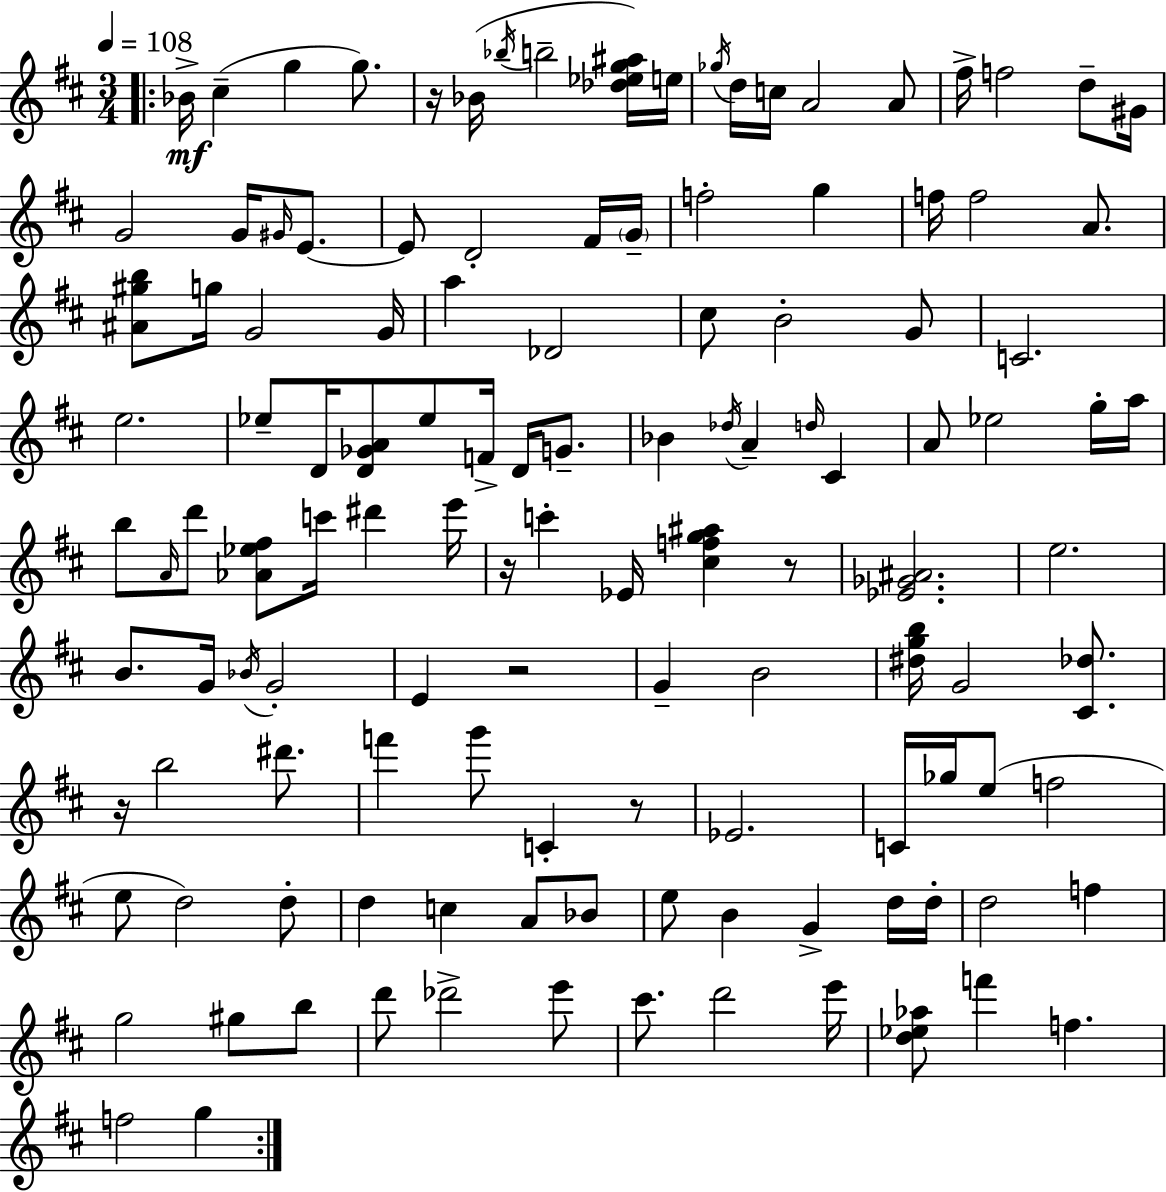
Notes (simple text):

Bb4/s C#5/q G5/q G5/e. R/s Bb4/s {Bb5/s} B5/h [Db5,Eb5,G5,A#5]/s E5/s {Gb5/s} D5/s C5/s A4/h A4/e F#5/s F5/h D5/e G#4/s G4/h G4/s {G#4/s} E4/e. E4/e D4/h F#4/s G4/s F5/h G5/q F5/s F5/h A4/e. [A#4,G#5,B5]/e G5/s G4/h G4/s A5/q Db4/h C#5/e B4/h G4/e C4/h. E5/h. Eb5/e D4/s [D4,Gb4,A4]/e Eb5/e F4/s D4/s G4/e. Bb4/q {Db5/s} A4/q {D5/s} C#4/q A4/e Eb5/h G5/s A5/s B5/e {A4/s} D6/e [Ab4,Eb5,F#5]/e C6/s D#6/q E6/s R/s C6/q Eb4/s [C#5,F5,G5,A#5]/q R/e [Eb4,Gb4,A#4]/h. E5/h. B4/e. G4/s {Bb4/s} G4/h E4/q R/h G4/q B4/h [D#5,G5,B5]/s G4/h [C#4,Db5]/e. R/s B5/h D#6/e. F6/q G6/e C4/q R/e Eb4/h. C4/s Gb5/s E5/e F5/h E5/e D5/h D5/e D5/q C5/q A4/e Bb4/e E5/e B4/q G4/q D5/s D5/s D5/h F5/q G5/h G#5/e B5/e D6/e Db6/h E6/e C#6/e. D6/h E6/s [D5,Eb5,Ab5]/e F6/q F5/q. F5/h G5/q